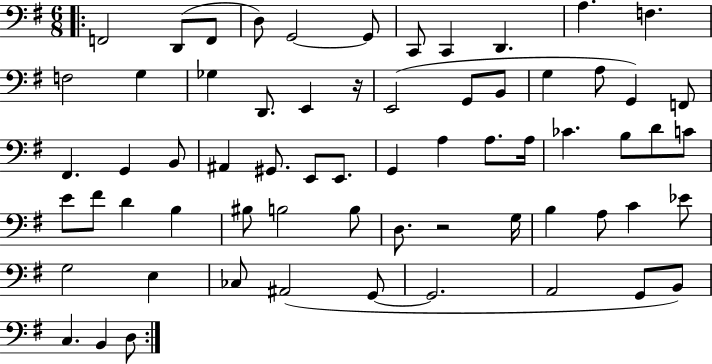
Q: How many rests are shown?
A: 2